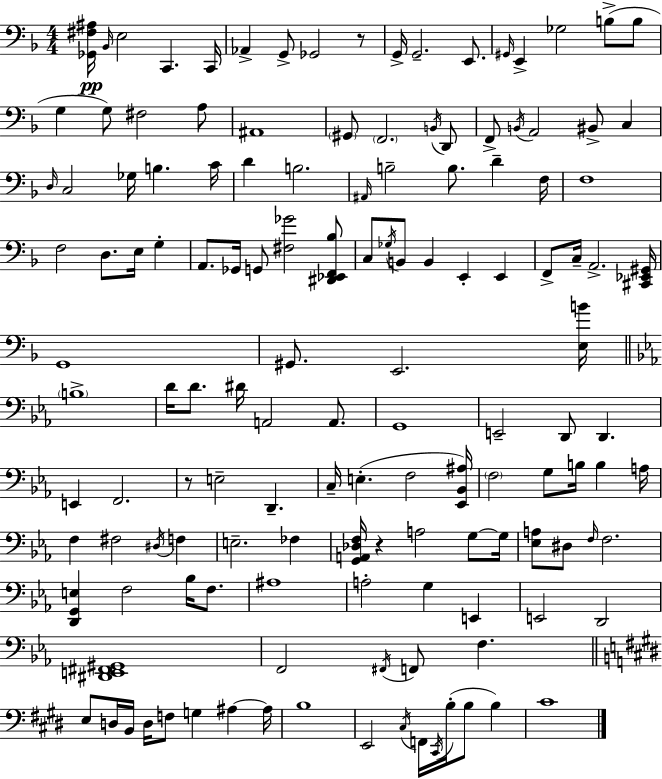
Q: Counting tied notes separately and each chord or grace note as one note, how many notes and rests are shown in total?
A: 138